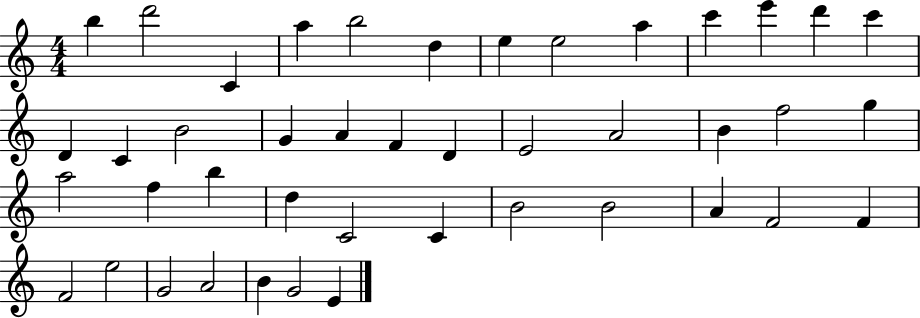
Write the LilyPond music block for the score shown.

{
  \clef treble
  \numericTimeSignature
  \time 4/4
  \key c \major
  b''4 d'''2 c'4 | a''4 b''2 d''4 | e''4 e''2 a''4 | c'''4 e'''4 d'''4 c'''4 | \break d'4 c'4 b'2 | g'4 a'4 f'4 d'4 | e'2 a'2 | b'4 f''2 g''4 | \break a''2 f''4 b''4 | d''4 c'2 c'4 | b'2 b'2 | a'4 f'2 f'4 | \break f'2 e''2 | g'2 a'2 | b'4 g'2 e'4 | \bar "|."
}